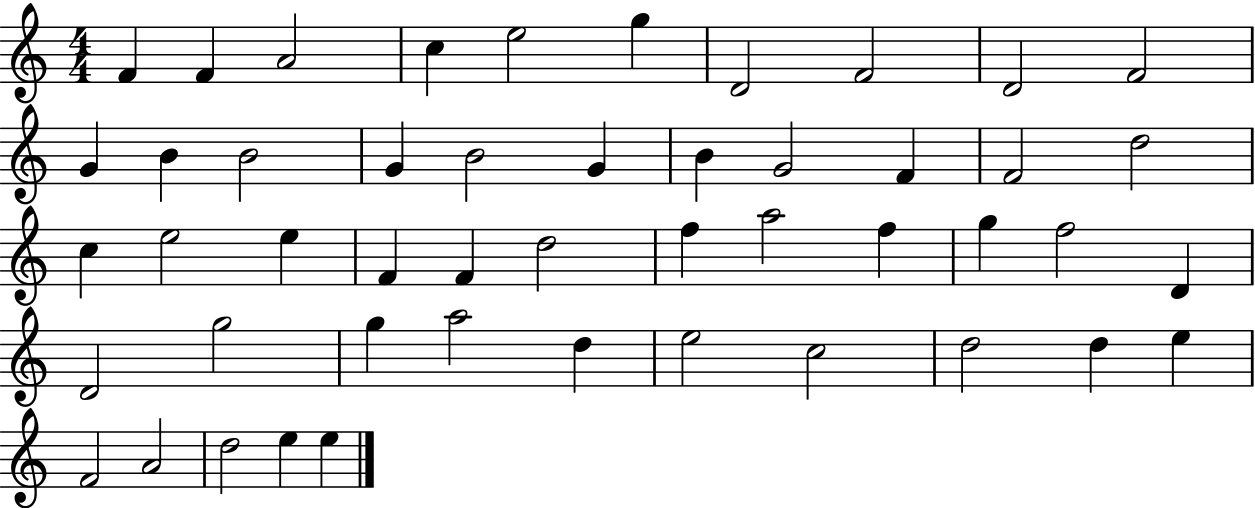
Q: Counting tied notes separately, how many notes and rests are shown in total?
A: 48